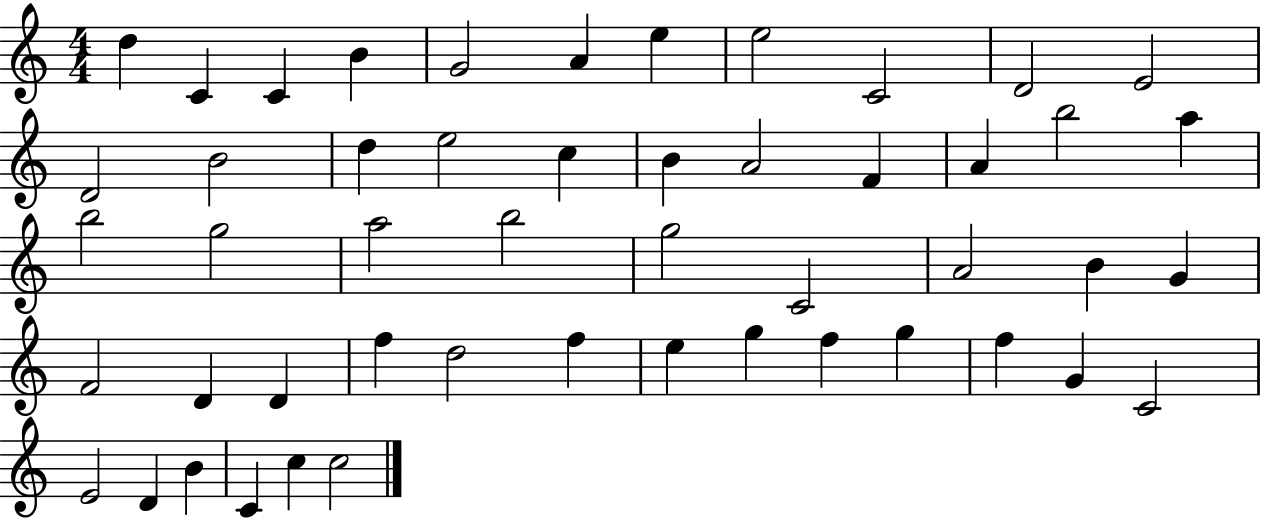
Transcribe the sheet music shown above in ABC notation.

X:1
T:
M:4/4
L:1/8
K:C
d2 C2 C2 B2 | G4 A2 e2 | e4 C4 | D4 E4 |
D4 B4 | d2 e4 c2 | B2 A4 F2 | A2 b4 a2 |
b4 g4 | a4 b4 | g4 C4 | A4 B2 G2 |
F4 D2 D2 | f2 d4 f2 | e2 g2 f2 g2 | f2 G2 C4 |
E4 D2 B2 | C2 c2 c4 |]